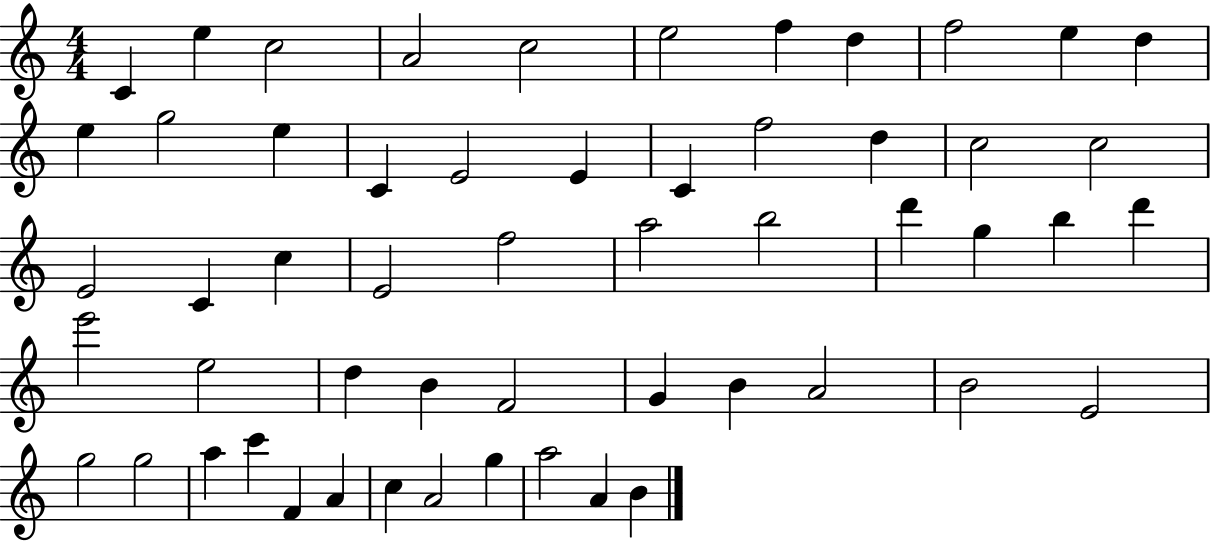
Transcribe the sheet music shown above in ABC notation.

X:1
T:
M:4/4
L:1/8
K:C
C2 e2 c4 | A4 c4 | e4 f2 d2 | f4 e2 d2 |
e2 g4 e2 | C2 E4 E2 | C2 f4 d2 | c4 c4 |
E4 C2 c2 | E4 f4 | a4 b4 | d'2 g2 b2 d'2 |
e'4 e4 | d2 B2 F4 | G2 B2 A4 | B4 E4 |
g4 g4 | a2 c'2 F2 A2 | c2 A4 g2 | a4 A2 B2 |]